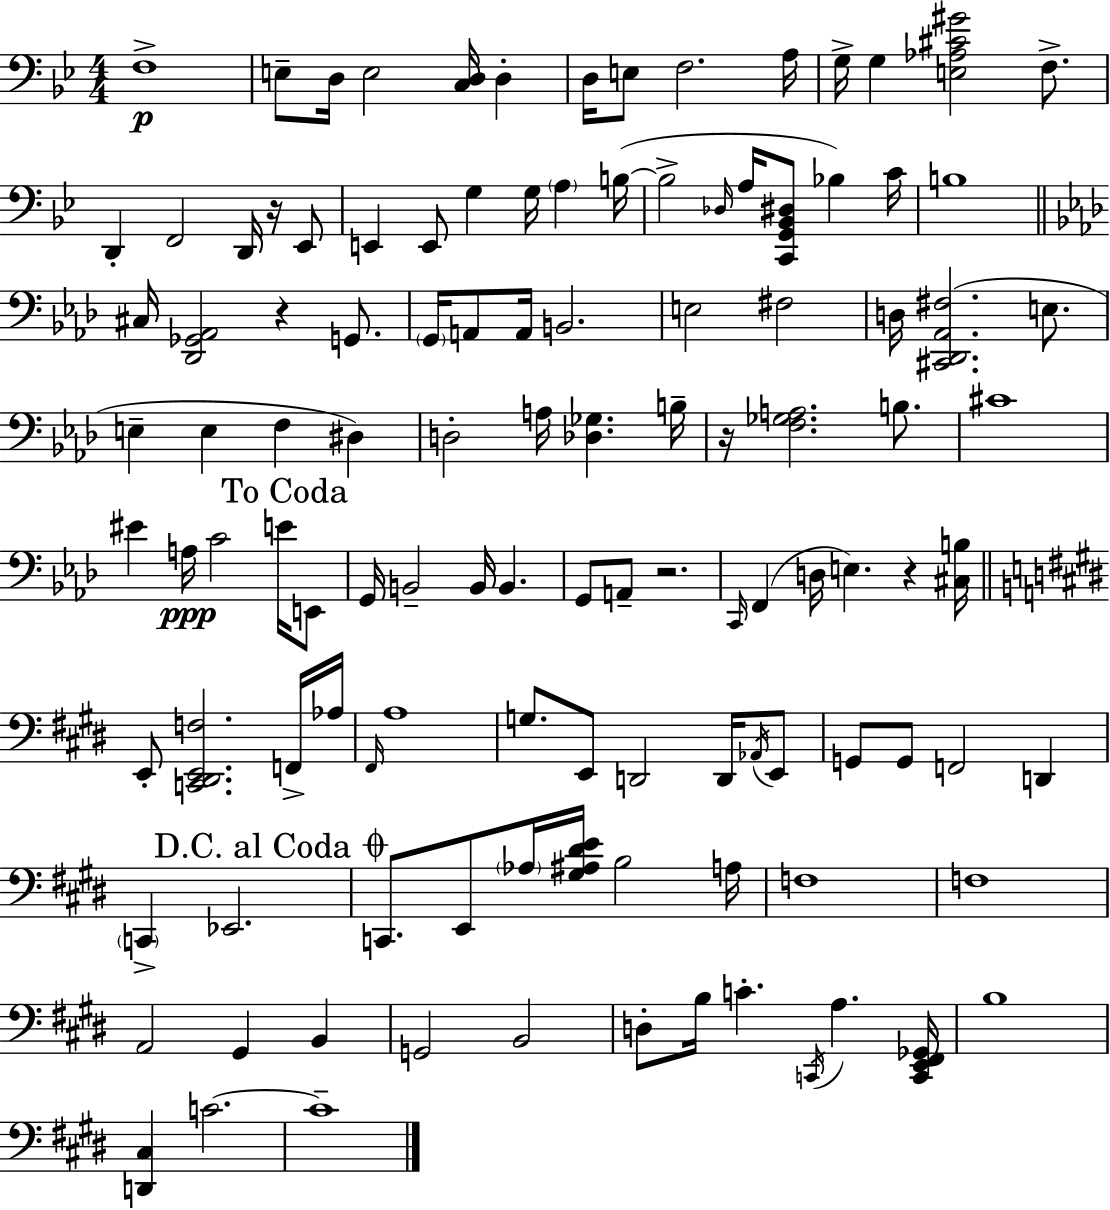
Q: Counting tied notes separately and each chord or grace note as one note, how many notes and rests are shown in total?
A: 116